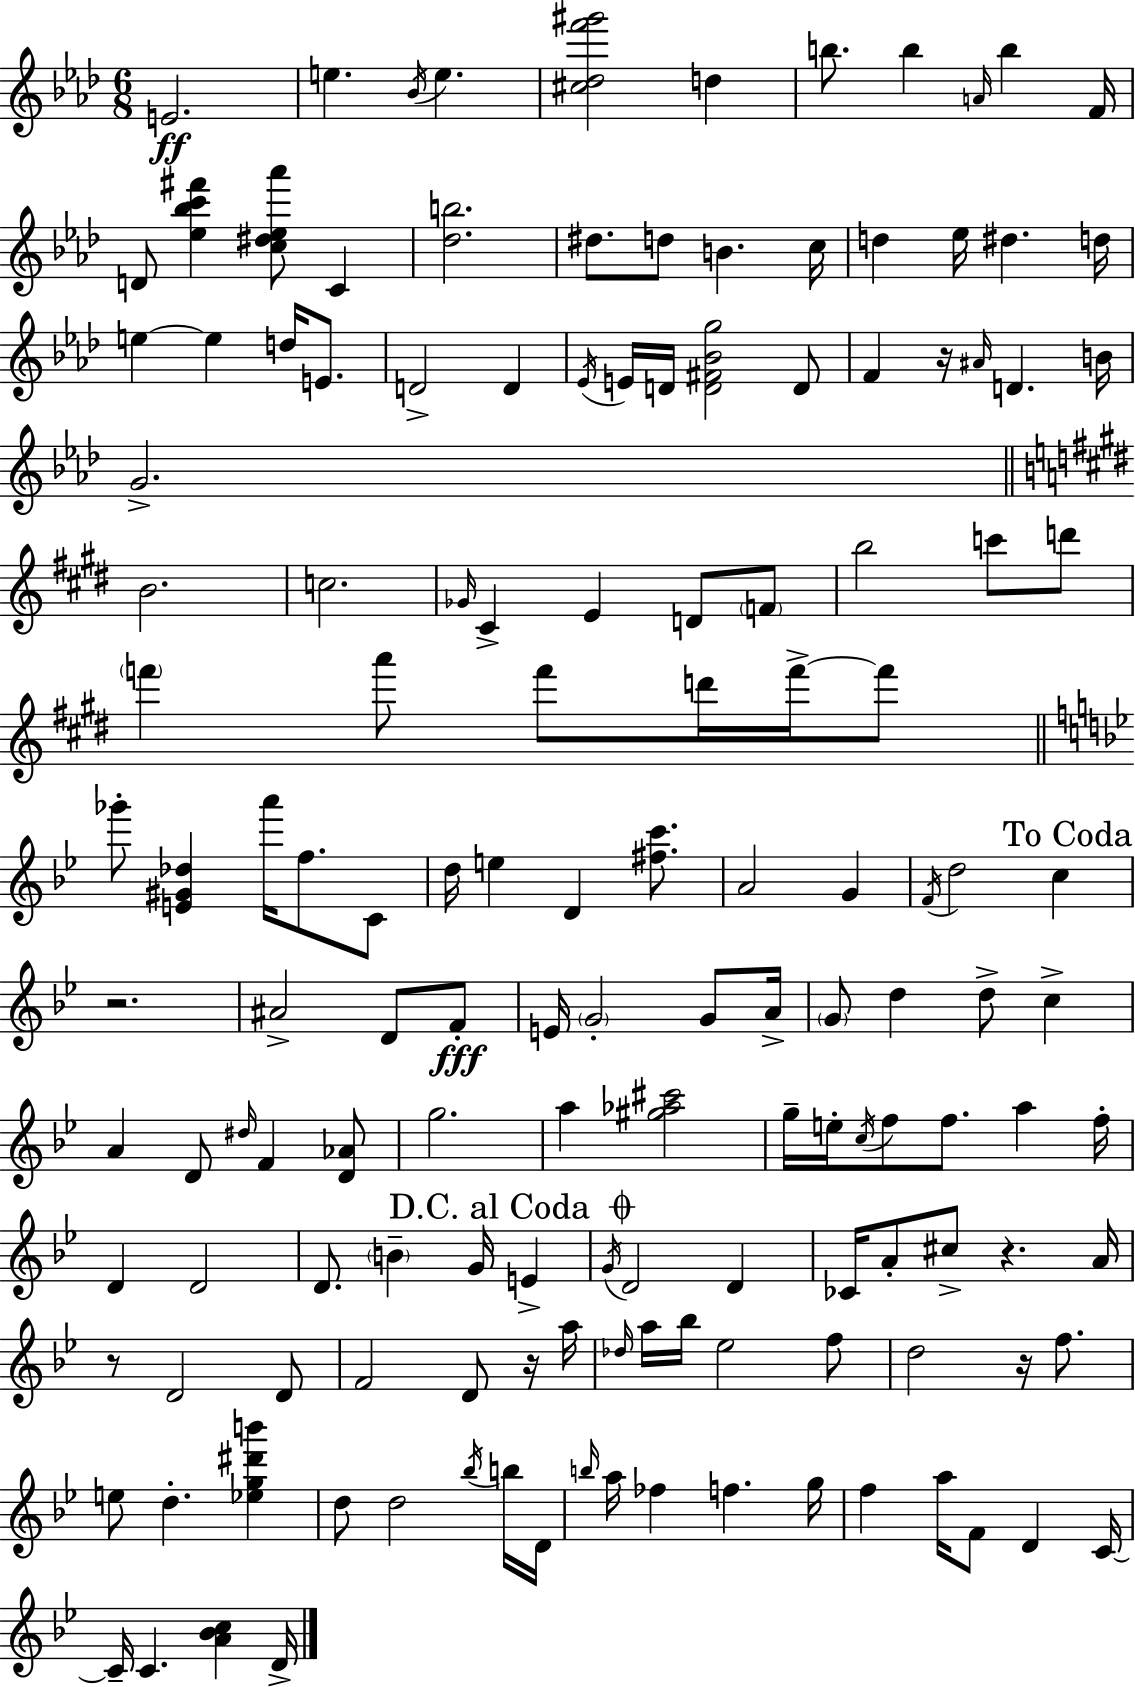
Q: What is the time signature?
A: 6/8